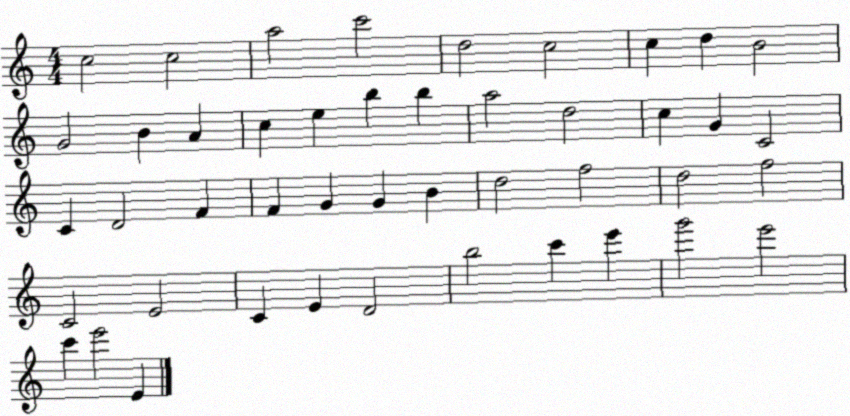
X:1
T:
M:4/4
L:1/8
K:C
c4 c4 | a4 c'4 | d4 c4 | c2 d2 B4 |
G4 B2 A2 | c2 e2 b2 b2 | a4 d4 | c2 G2 C4 |
C2 D4 F2 | F2 G2 G2 B2 | d4 f4 | d4 f4 |
C4 E4 | C2 E2 D4 | b4 c'2 e'2 | g'4 e'4 |
c'2 e'4 E2 |]